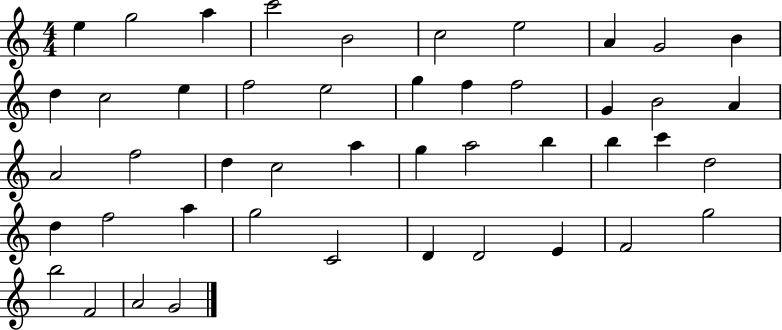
{
  \clef treble
  \numericTimeSignature
  \time 4/4
  \key c \major
  e''4 g''2 a''4 | c'''2 b'2 | c''2 e''2 | a'4 g'2 b'4 | \break d''4 c''2 e''4 | f''2 e''2 | g''4 f''4 f''2 | g'4 b'2 a'4 | \break a'2 f''2 | d''4 c''2 a''4 | g''4 a''2 b''4 | b''4 c'''4 d''2 | \break d''4 f''2 a''4 | g''2 c'2 | d'4 d'2 e'4 | f'2 g''2 | \break b''2 f'2 | a'2 g'2 | \bar "|."
}